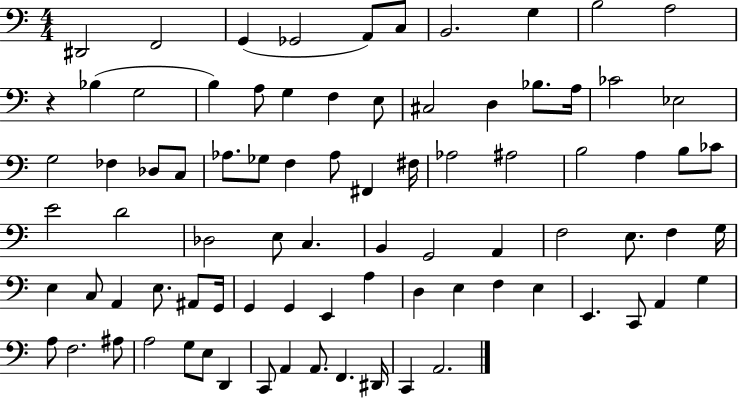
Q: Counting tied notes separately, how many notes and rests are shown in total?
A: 84